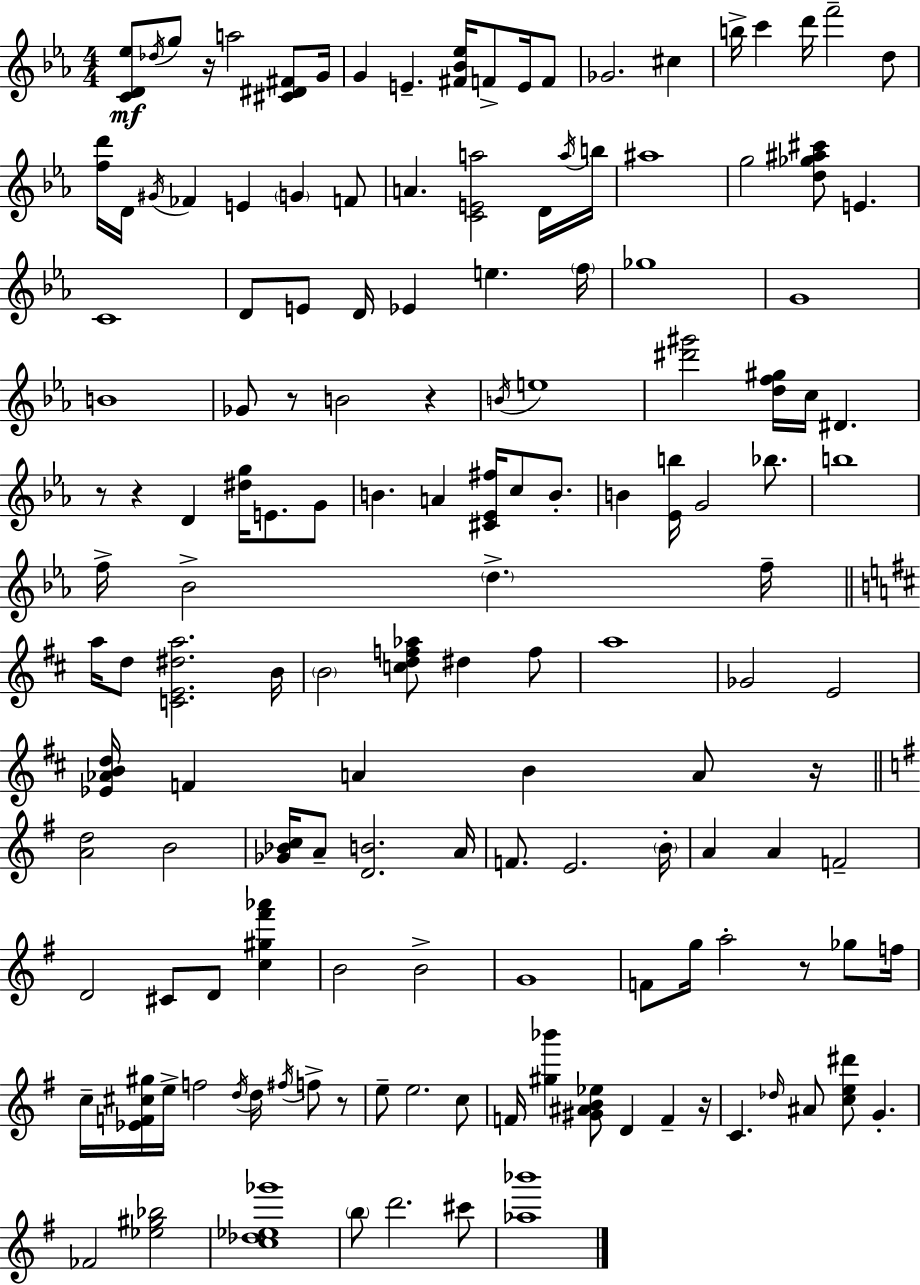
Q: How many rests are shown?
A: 9